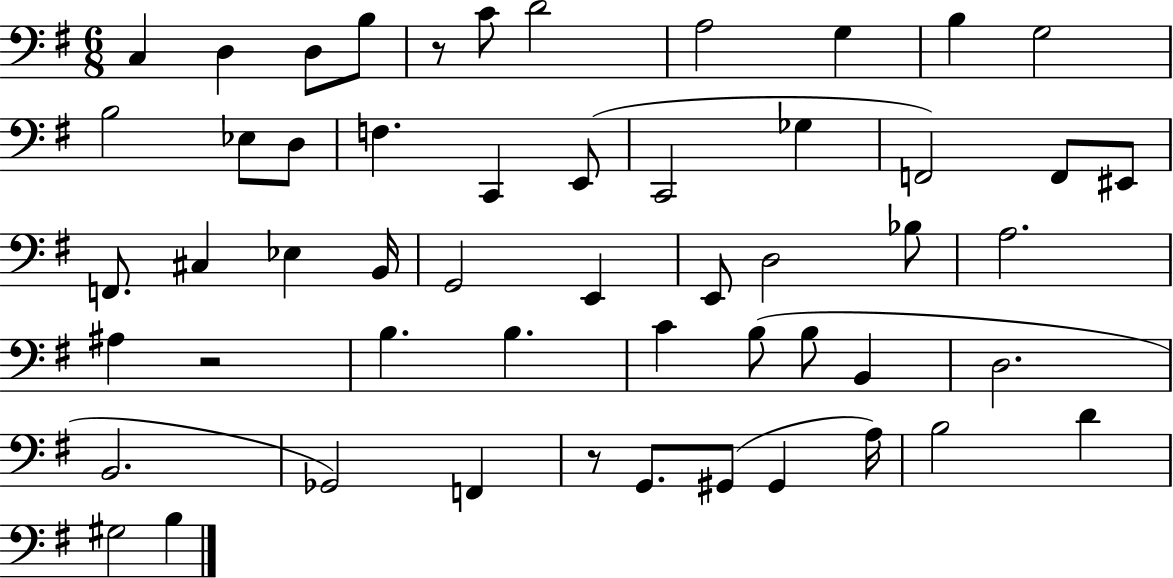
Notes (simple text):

C3/q D3/q D3/e B3/e R/e C4/e D4/h A3/h G3/q B3/q G3/h B3/h Eb3/e D3/e F3/q. C2/q E2/e C2/h Gb3/q F2/h F2/e E#2/e F2/e. C#3/q Eb3/q B2/s G2/h E2/q E2/e D3/h Bb3/e A3/h. A#3/q R/h B3/q. B3/q. C4/q B3/e B3/e B2/q D3/h. B2/h. Gb2/h F2/q R/e G2/e. G#2/e G#2/q A3/s B3/h D4/q G#3/h B3/q